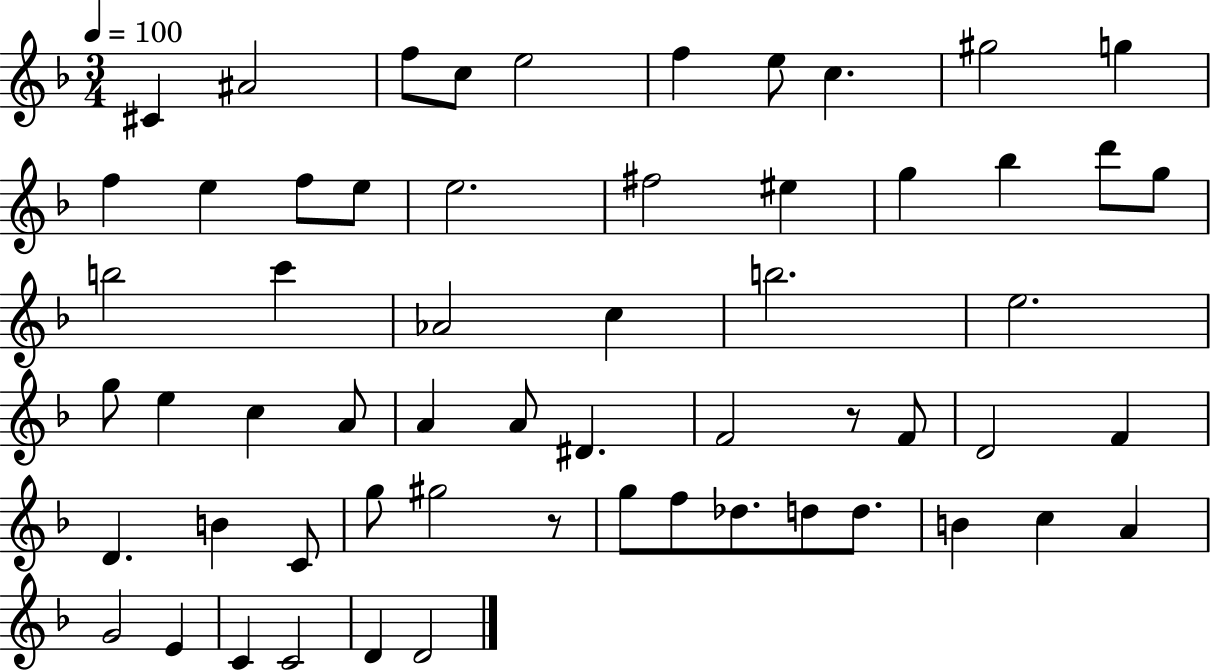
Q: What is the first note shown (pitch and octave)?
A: C#4